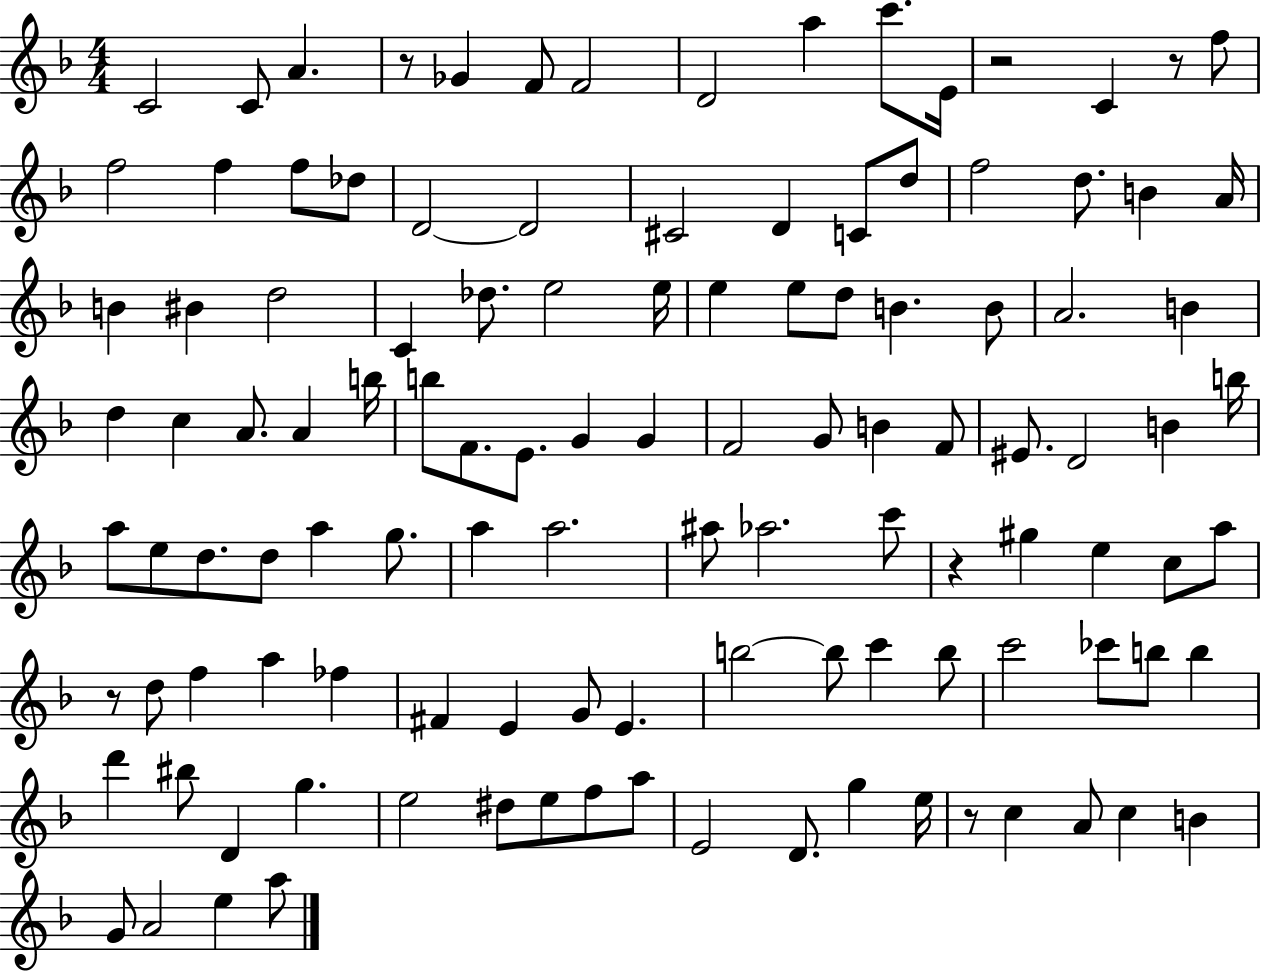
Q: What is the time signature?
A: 4/4